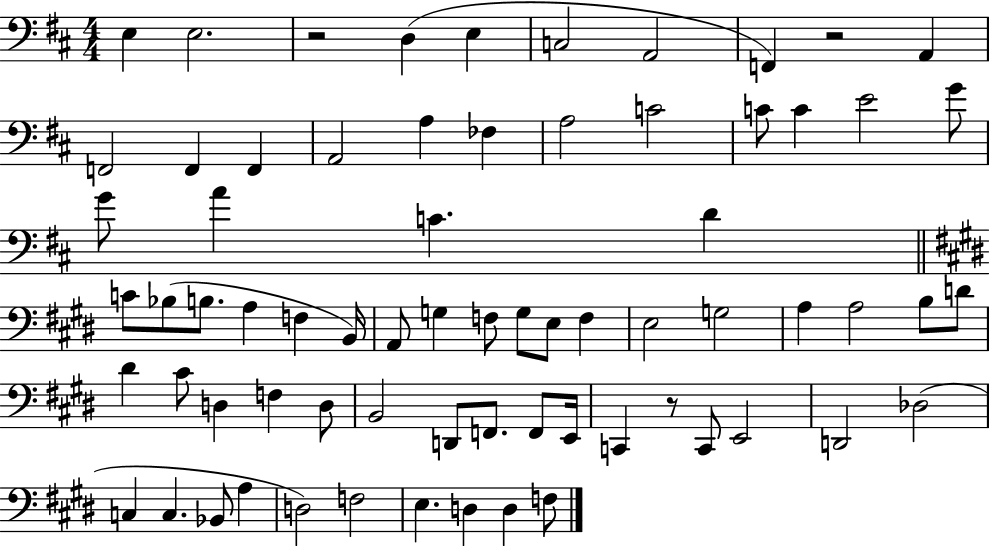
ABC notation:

X:1
T:
M:4/4
L:1/8
K:D clef=bass
E,2 E,6 | z4 (D,2 E,2 | =C,4 A,,4 | =F,,2) z4 A,,2 |
=F,,4 =F,,2 =F,,2 | A,,4 A,2 _F,2 | A,4 =C4 | =C =C2 E4 G |
G A2 =C3 D2 ||
K:E clef=bass
=C (_B, =B,3/2 A,2 =F,2 =B,,/2) | A,, =G,2 =F, =G, E, =F,2 | E,4 =G,4 | A,2 A,4 B, =D |
D2 C =D,2 =F,2 =D, | B,,4 =D,, =F,,3/2 =F,, E,,/2 | =C,,2 z =C,, E,,4 | =D,,4 (_D,4 |
=C,2 =C,3 _B,, A,2 | =D,4) =F,4 | E,3 =D,2 =D,2 =F, |]